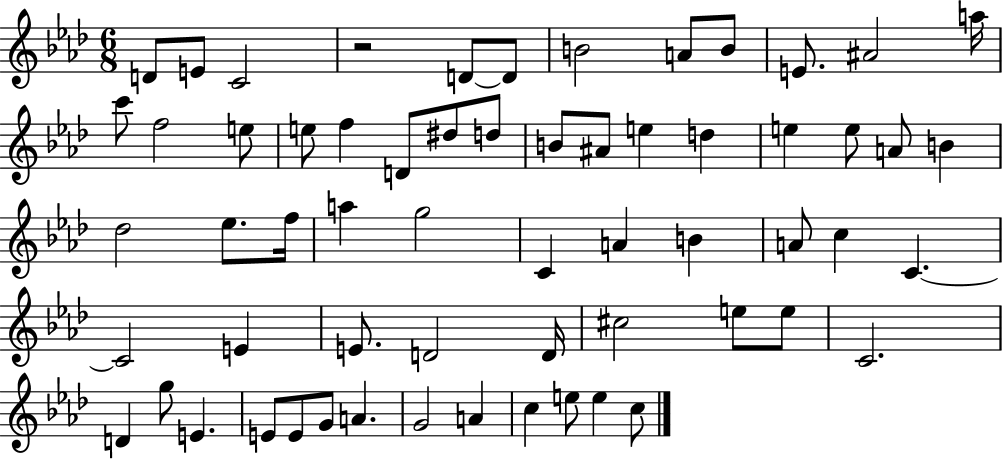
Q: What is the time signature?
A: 6/8